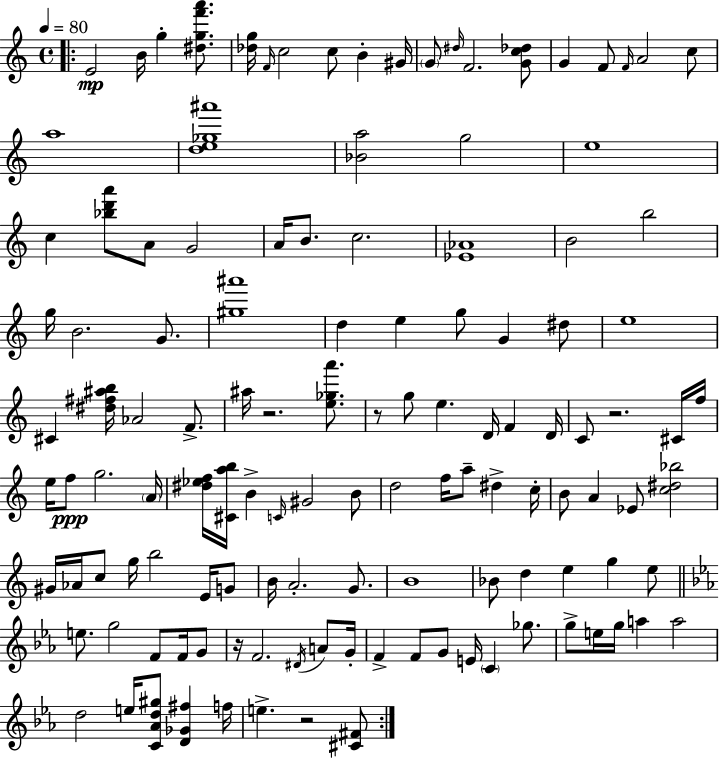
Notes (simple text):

E4/h B4/s G5/q [D#5,G5,F6,A6]/e. [Db5,G5]/s {F4/s} C5/h C5/e B4/q G#4/s G4/e {D#5/s} F4/h. [G4,C5,Db5]/e G4/q F4/e {F4/s} A4/h C5/e A5/w [D5,E5,Gb5,A#6]/w [Bb4,A5]/h G5/h E5/w C5/q [Bb5,D6,A6]/e A4/e G4/h A4/s B4/e. C5/h. [Eb4,Ab4]/w B4/h B5/h G5/s B4/h. G4/e. [G#5,A#6]/w D5/q E5/q G5/e G4/q D#5/e E5/w C#4/q [D#5,F#5,A#5,B5]/s Ab4/h F4/e. A#5/s R/h. [E5,Gb5,A6]/e. R/e G5/e E5/q. D4/s F4/q D4/s C4/e R/h. C#4/s F5/s E5/s F5/e G5/h. A4/s [D#5,Eb5,F5]/s [C#4,A5,B5]/s B4/q {C4/s} G#4/h B4/e D5/h F5/s A5/e D#5/q C5/s B4/e A4/q Eb4/e [C5,D#5,Bb5]/h G#4/s Ab4/s C5/e G5/s B5/h E4/s G4/e B4/s A4/h. G4/e. B4/w Bb4/e D5/q E5/q G5/q E5/e E5/e. G5/h F4/e F4/s G4/e R/s F4/h. {D#4/s} A4/e G4/s F4/q F4/e G4/e E4/s C4/q Gb5/e. G5/e E5/s G5/s A5/q A5/h D5/h E5/s [C4,Ab4,D5,G#5]/e [D4,Gb4,F#5]/q F5/s E5/q. R/h [C#4,F#4]/e